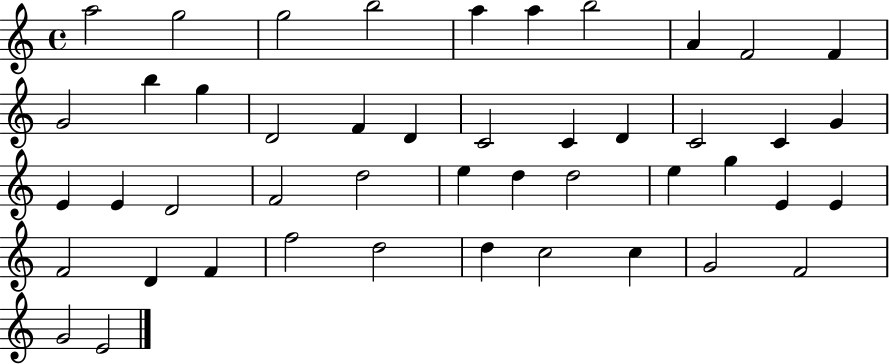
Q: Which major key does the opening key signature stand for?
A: C major